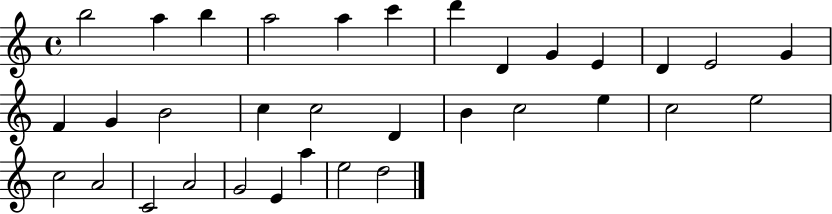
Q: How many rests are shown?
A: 0